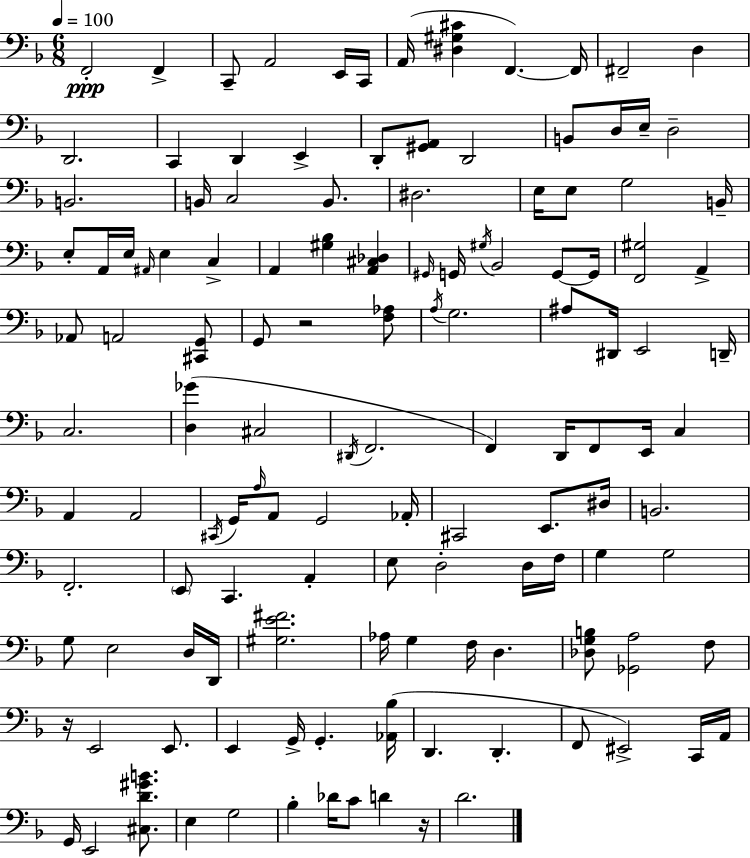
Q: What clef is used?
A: bass